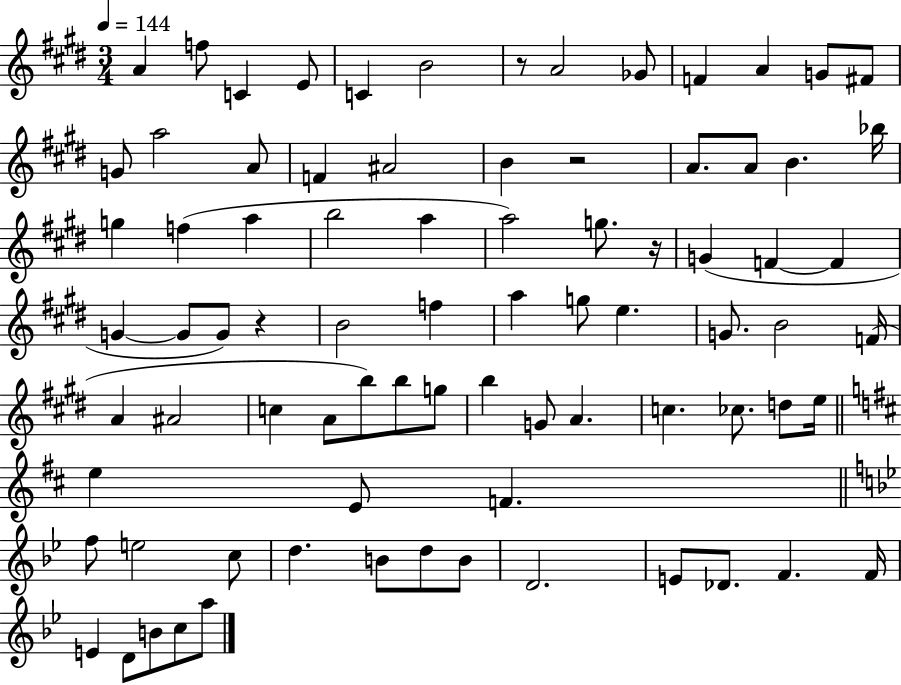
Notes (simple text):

A4/q F5/e C4/q E4/e C4/q B4/h R/e A4/h Gb4/e F4/q A4/q G4/e F#4/e G4/e A5/h A4/e F4/q A#4/h B4/q R/h A4/e. A4/e B4/q. Bb5/s G5/q F5/q A5/q B5/h A5/q A5/h G5/e. R/s G4/q F4/q F4/q G4/q G4/e G4/e R/q B4/h F5/q A5/q G5/e E5/q. G4/e. B4/h F4/s A4/q A#4/h C5/q A4/e B5/e B5/e G5/e B5/q G4/e A4/q. C5/q. Cb5/e. D5/e E5/s E5/q E4/e F4/q. F5/e E5/h C5/e D5/q. B4/e D5/e B4/e D4/h. E4/e Db4/e. F4/q. F4/s E4/q D4/e B4/e C5/e A5/e